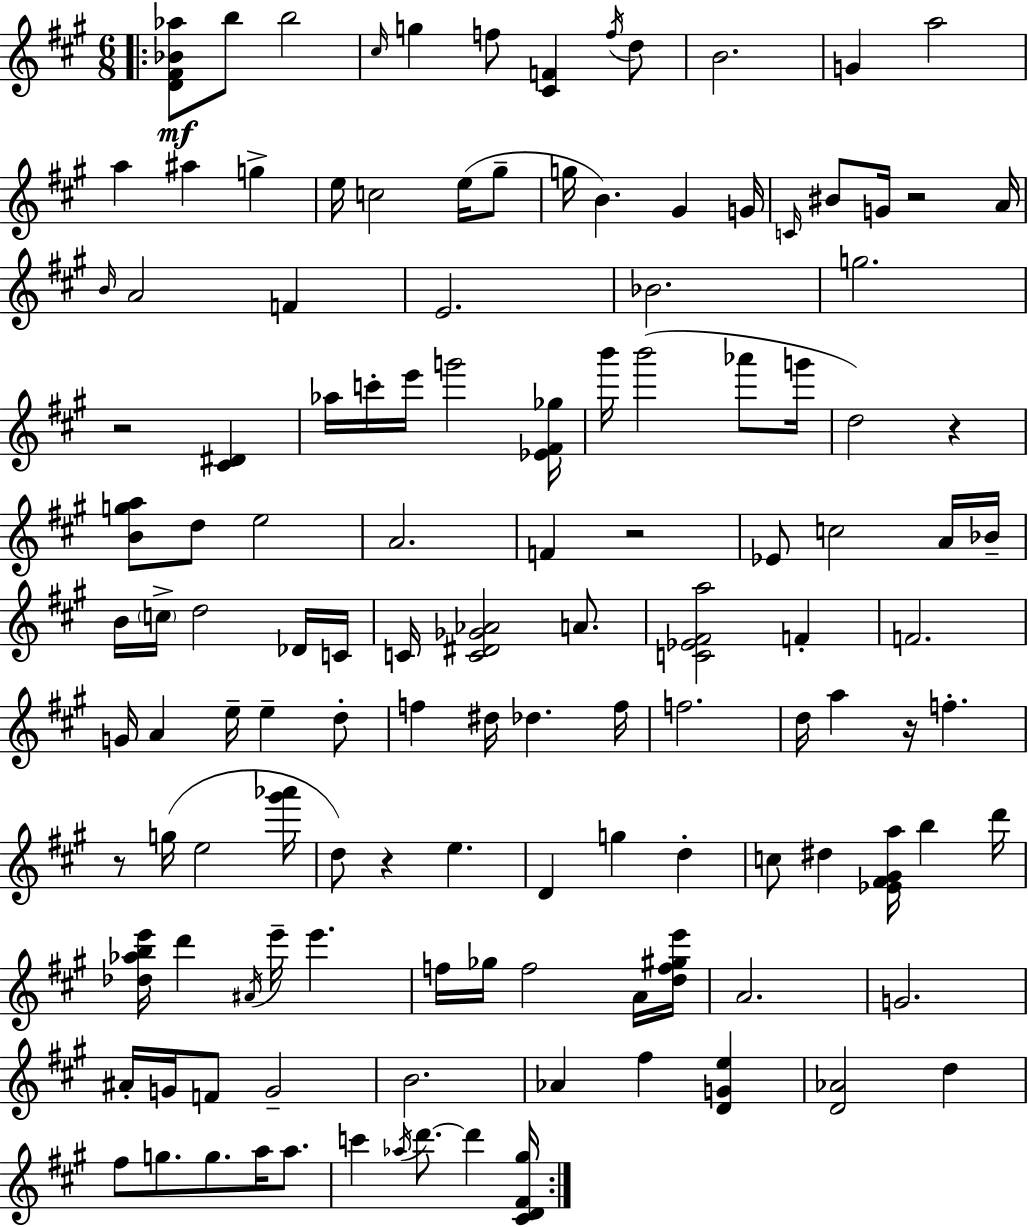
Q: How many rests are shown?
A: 7